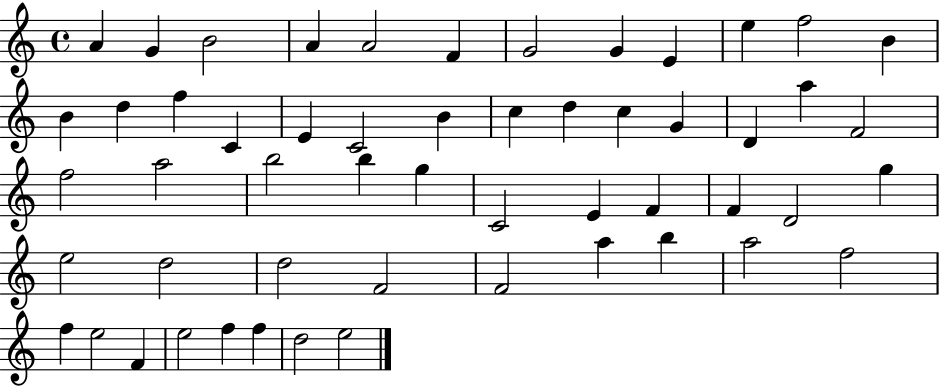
X:1
T:
M:C
L:1/8
K:C
A2 G2 B4 | A2 A4 F2 | G4 G2 E2 | e2 f4 B2 |
B2 d2 f2 C2 | E2 C4 B2 | c2 d2 c2 G2 | D2 a2 F4 |
f4 a4 | b4 b2 g2 | C4 E2 F2 | F2 D4 g2 |
e4 d4 | d4 F4 | F4 a2 b2 | a4 f4 |
f2 e4 F2 | e4 f2 f2 | d4 e4 |]